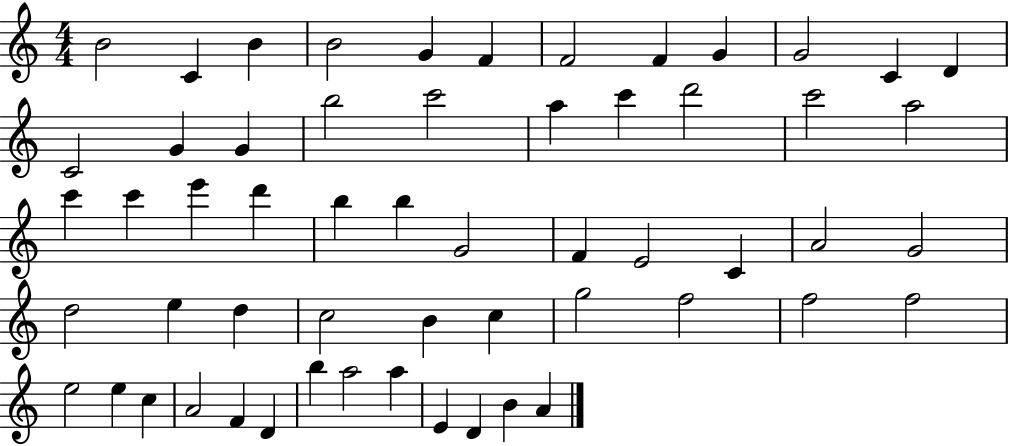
{
  \clef treble
  \numericTimeSignature
  \time 4/4
  \key c \major
  b'2 c'4 b'4 | b'2 g'4 f'4 | f'2 f'4 g'4 | g'2 c'4 d'4 | \break c'2 g'4 g'4 | b''2 c'''2 | a''4 c'''4 d'''2 | c'''2 a''2 | \break c'''4 c'''4 e'''4 d'''4 | b''4 b''4 g'2 | f'4 e'2 c'4 | a'2 g'2 | \break d''2 e''4 d''4 | c''2 b'4 c''4 | g''2 f''2 | f''2 f''2 | \break e''2 e''4 c''4 | a'2 f'4 d'4 | b''4 a''2 a''4 | e'4 d'4 b'4 a'4 | \break \bar "|."
}